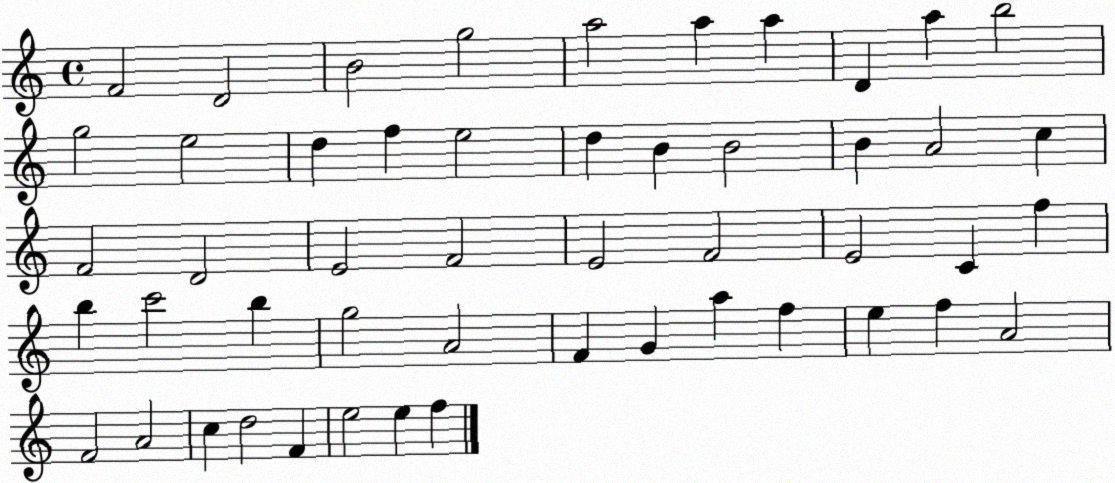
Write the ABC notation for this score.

X:1
T:
M:C
L:1/8
K:C
F4 D4 | B4 g4 | a4 a2 a2 | D2 a2 b4 |
g4 e4 | d2 f2 e4 | d2 B2 B4 | B2 A4 c2 |
F4 D4 | E4 F4 | E4 F4 | E4 C2 f2 |
b2 c'4 b2 | g4 A4 | F2 G2 a2 f2 | e2 f2 A4 |
F4 A4 | c2 d4 F2 | e4 e2 f2 |]